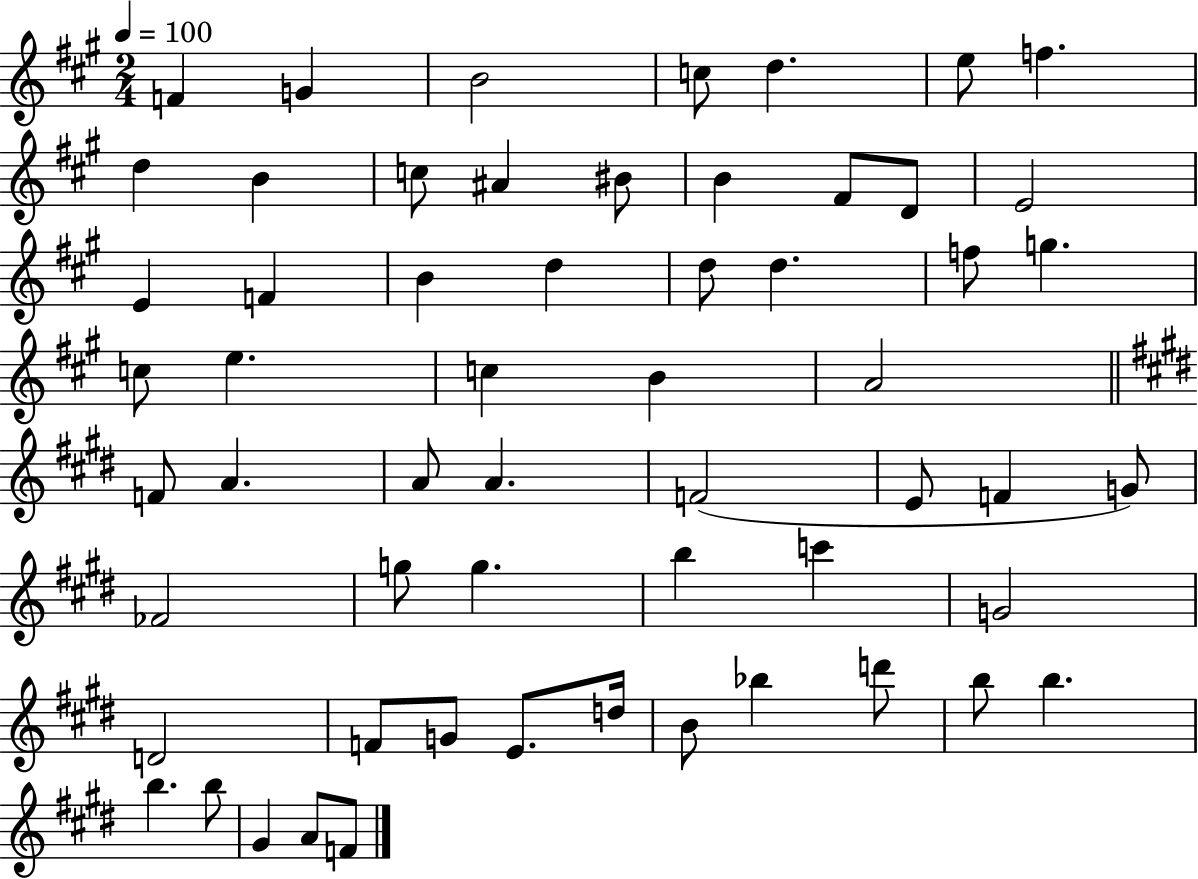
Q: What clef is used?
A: treble